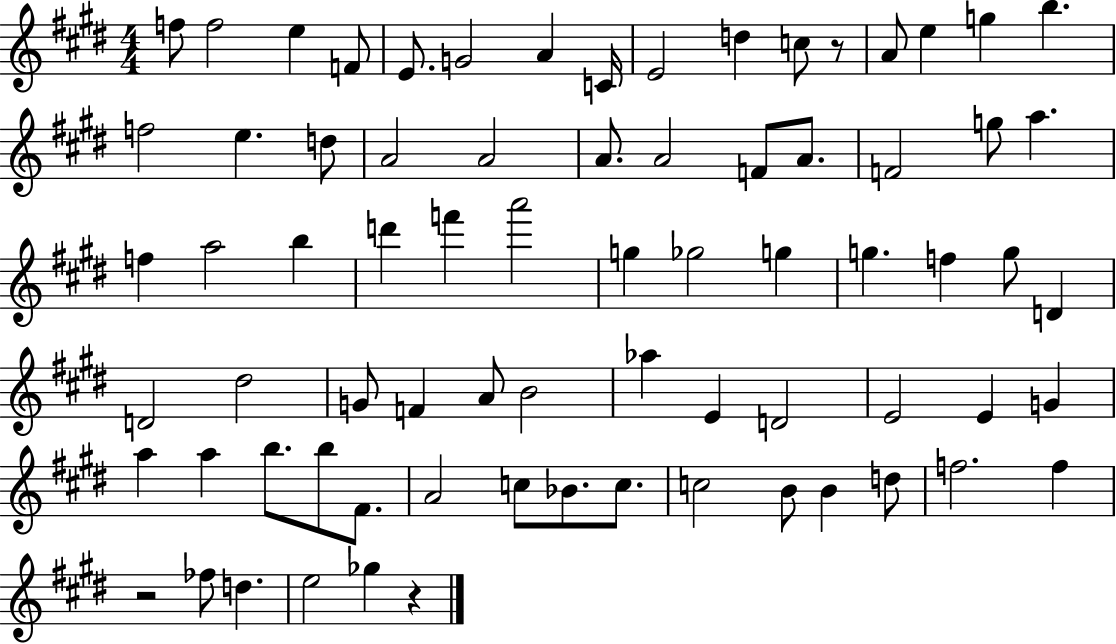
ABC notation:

X:1
T:
M:4/4
L:1/8
K:E
=f =f4 e2 =F | E3/2 =G4 A2 =C/2 | E4 =d2 =c z | A e2 =g2 b3 |
=f4 e3 =d | A4 A4 | A3/2 A4 =F A3/2 | =F4 =g a3 |
=f2 a4 b2 | =d'2 =f'2 a'4 | =g2 _g4 =g2 | =g3 =f2 =g =D2 |
=D4 ^d4 | =G =F2 A B4 | _a2 E2 =D4 | E4 E2 =G2 |
a2 a2 b3/2 b F3/2 | A4 =c _B3/2 =c3/2 | =c4 B B2 =d | =f6 =f2 |
z4 _f =d3 | e4 _g2 z2 |]